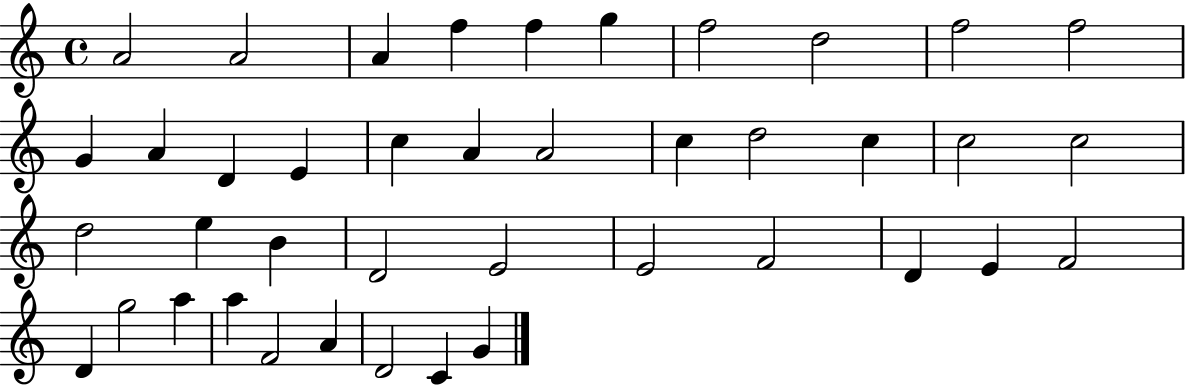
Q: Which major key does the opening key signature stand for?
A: C major